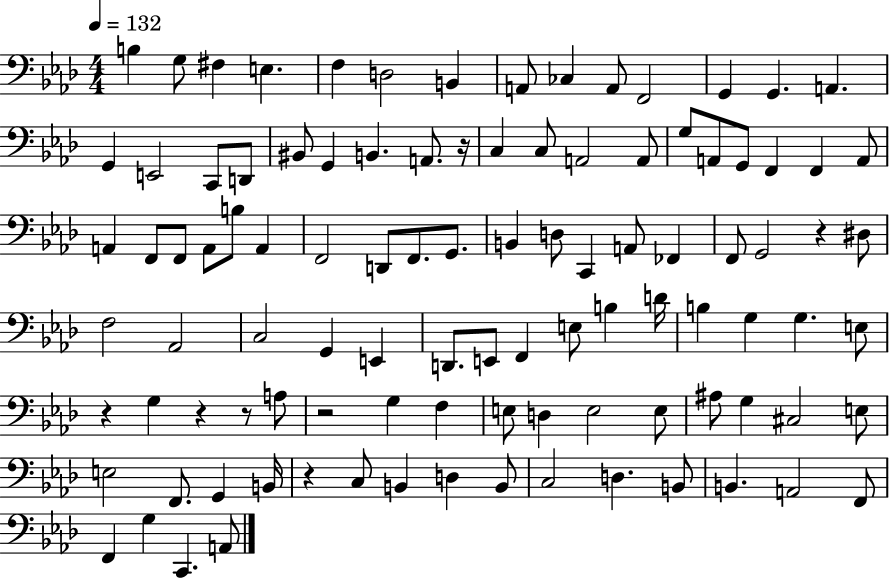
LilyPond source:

{
  \clef bass
  \numericTimeSignature
  \time 4/4
  \key aes \major
  \tempo 4 = 132
  b4 g8 fis4 e4. | f4 d2 b,4 | a,8 ces4 a,8 f,2 | g,4 g,4. a,4. | \break g,4 e,2 c,8 d,8 | bis,8 g,4 b,4. a,8. r16 | c4 c8 a,2 a,8 | g8 a,8 g,8 f,4 f,4 a,8 | \break a,4 f,8 f,8 a,8 b8 a,4 | f,2 d,8 f,8. g,8. | b,4 d8 c,4 a,8 fes,4 | f,8 g,2 r4 dis8 | \break f2 aes,2 | c2 g,4 e,4 | d,8. e,8 f,4 e8 b4 d'16 | b4 g4 g4. e8 | \break r4 g4 r4 r8 a8 | r2 g4 f4 | e8 d4 e2 e8 | ais8 g4 cis2 e8 | \break e2 f,8. g,4 b,16 | r4 c8 b,4 d4 b,8 | c2 d4. b,8 | b,4. a,2 f,8 | \break f,4 g4 c,4. a,8 | \bar "|."
}